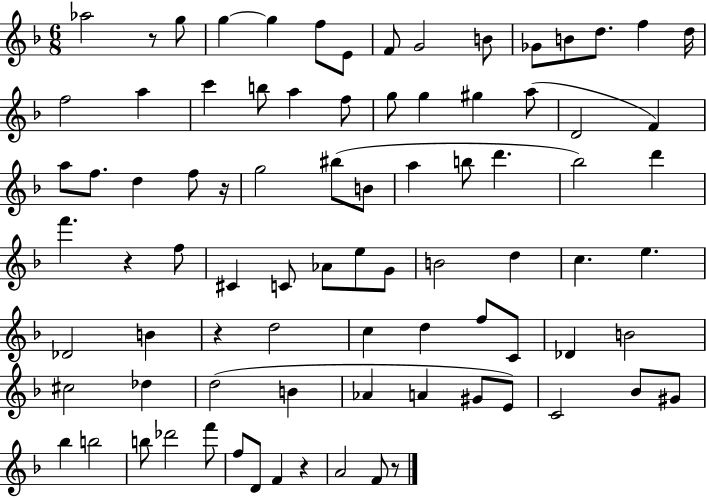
{
  \clef treble
  \numericTimeSignature
  \time 6/8
  \key f \major
  aes''2 r8 g''8 | g''4~ g''4 f''8 e'8 | f'8 g'2 b'8 | ges'8 b'8 d''8. f''4 d''16 | \break f''2 a''4 | c'''4 b''8 a''4 f''8 | g''8 g''4 gis''4 a''8( | d'2 f'4) | \break a''8 f''8. d''4 f''8 r16 | g''2 bis''8( b'8 | a''4 b''8 d'''4. | bes''2) d'''4 | \break f'''4. r4 f''8 | cis'4 c'8 aes'8 e''8 g'8 | b'2 d''4 | c''4. e''4. | \break des'2 b'4 | r4 d''2 | c''4 d''4 f''8 c'8 | des'4 b'2 | \break cis''2 des''4 | d''2( b'4 | aes'4 a'4 gis'8 e'8) | c'2 bes'8 gis'8 | \break bes''4 b''2 | b''8 des'''2 f'''8 | f''8 d'8 f'4 r4 | a'2 f'8 r8 | \break \bar "|."
}